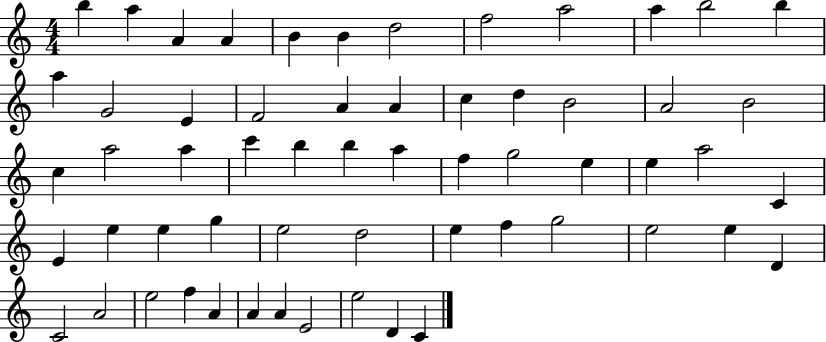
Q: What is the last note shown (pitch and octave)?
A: C4